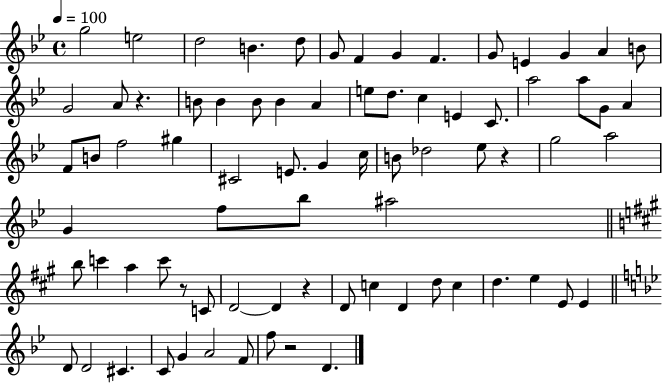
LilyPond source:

{
  \clef treble
  \time 4/4
  \defaultTimeSignature
  \key bes \major
  \tempo 4 = 100
  g''2 e''2 | d''2 b'4. d''8 | g'8 f'4 g'4 f'4. | g'8 e'4 g'4 a'4 b'8 | \break g'2 a'8 r4. | b'8 b'4 b'8 b'4 a'4 | e''8 d''8. c''4 e'4 c'8. | a''2 a''8 g'8 a'4 | \break f'8 b'8 f''2 gis''4 | cis'2 e'8. g'4 c''16 | b'8 des''2 ees''8 r4 | g''2 a''2 | \break g'4 f''8 bes''8 ais''2 | \bar "||" \break \key a \major b''8 c'''4 a''4 c'''8 r8 c'8 | d'2~ d'4 r4 | d'8 c''4 d'4 d''8 c''4 | d''4. e''4 e'8 e'4 | \break \bar "||" \break \key g \minor d'8 d'2 cis'4. | c'8 g'4 a'2 f'8 | f''8 r2 d'4. | \bar "|."
}